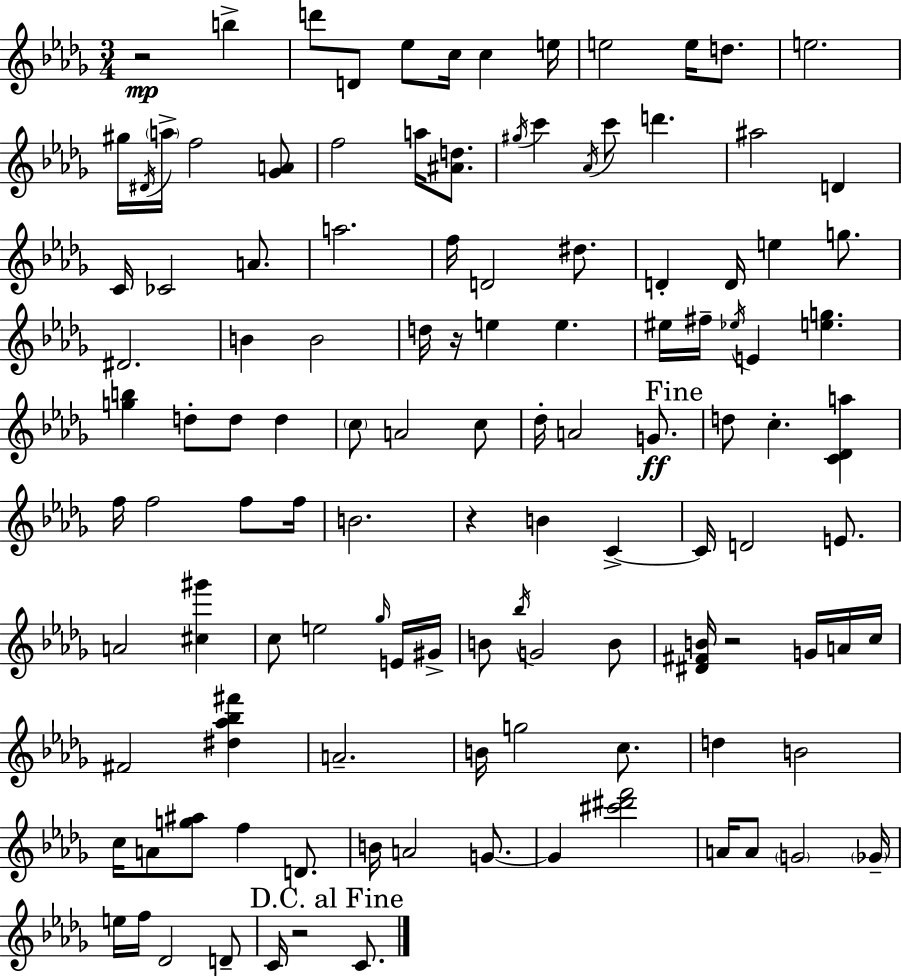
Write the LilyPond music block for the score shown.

{
  \clef treble
  \numericTimeSignature
  \time 3/4
  \key bes \minor
  r2\mp b''4-> | d'''8 d'8 ees''8 c''16 c''4 e''16 | e''2 e''16 d''8. | e''2. | \break gis''16 \acciaccatura { dis'16 } \parenthesize a''16-> f''2 <ges' a'>8 | f''2 a''16 <ais' d''>8. | \acciaccatura { gis''16 } c'''4 \acciaccatura { aes'16 } c'''8 d'''4. | ais''2 d'4 | \break c'16 ces'2 a'8. | a''2. | f''16 d'2 dis''8. | d'4-. d'16 e''4 g''8. | \break dis'2. | b'4 b'2 | d''16 r16 e''4 e''4. | eis''16 fis''16-- \acciaccatura { ees''16 } e'4 <e'' g''>4. | \break <g'' b''>4 d''8-. d''8 d''4 | \parenthesize c''8 a'2 c''8 | des''16-. a'2 g'8.\ff | \once \override Score.RehearsalMark.break-visibility = #begin-of-line-invisible \once \override Score.RehearsalMark.self-alignment-X = #RIGHT \mark "Fine" d''8 c''4.-. <c' des' a''>4 | \break f''16 f''2 f''8 f''16 | b'2. | r4 b'4 c'4->~ | c'16 d'2 e'8. | \break a'2 <cis'' gis'''>4 | c''8 e''2 \grace { ges''16 } e'16 gis'16-> | b'8 \acciaccatura { bes''16 } g'2 b'8 | <dis' fis' b'>16 r2 g'16 a'16 c''16 | \break fis'2 <dis'' aes'' bes'' fis'''>4 | a'2.-- | b'16 g''2 c''8. | d''4 b'2 | \break c''16 a'8 <g'' ais''>8 f''4 d'8. | b'16 a'2 g'8.~ | g'4 <cis''' dis''' f'''>2 | a'16 a'8 \parenthesize g'2 \parenthesize ges'16-- | \break e''16 f''16 des'2 d'8-- | c'16 r2 c'8. | \once \override Score.RehearsalMark.break-visibility = #begin-of-line-invisible \once \override Score.RehearsalMark.self-alignment-X = #RIGHT \mark "D.C. al Fine" \bar "|."
}